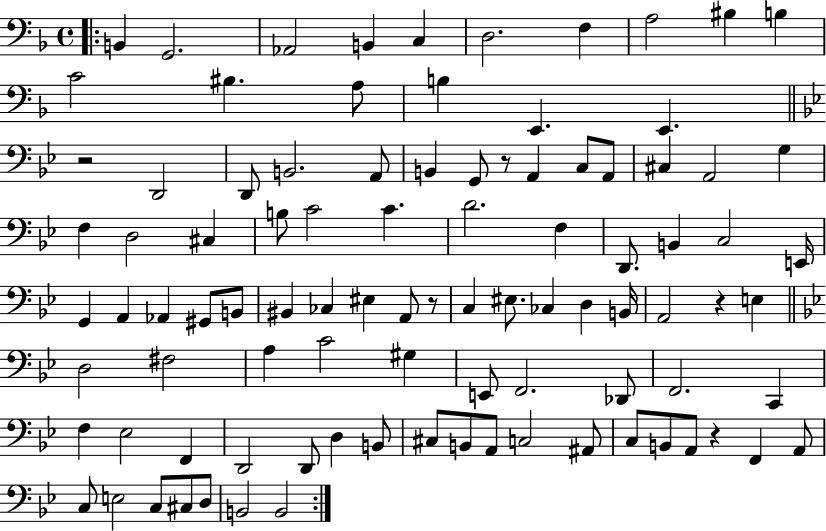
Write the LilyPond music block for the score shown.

{
  \clef bass
  \time 4/4
  \defaultTimeSignature
  \key f \major
  \repeat volta 2 { \bar ".|:" b,4 g,2. | aes,2 b,4 c4 | d2. f4 | a2 bis4 b4 | \break c'2 bis4. a8 | b4 e,4. e,4. | \bar "||" \break \key bes \major r2 d,2 | d,8 b,2. a,8 | b,4 g,8 r8 a,4 c8 a,8 | cis4 a,2 g4 | \break f4 d2 cis4 | b8 c'2 c'4. | d'2. f4 | d,8. b,4 c2 e,16 | \break g,4 a,4 aes,4 gis,8 b,8 | bis,4 ces4 eis4 a,8 r8 | c4 eis8. ces4 d4 b,16 | a,2 r4 e4 | \break \bar "||" \break \key bes \major d2 fis2 | a4 c'2 gis4 | e,8 f,2. des,8 | f,2. c,4 | \break f4 ees2 f,4 | d,2 d,8 d4 b,8 | cis8 b,8 a,8 c2 ais,8 | c8 b,8 a,8 r4 f,4 a,8 | \break c8 e2 c8 cis8 d8 | b,2 b,2 | }
}